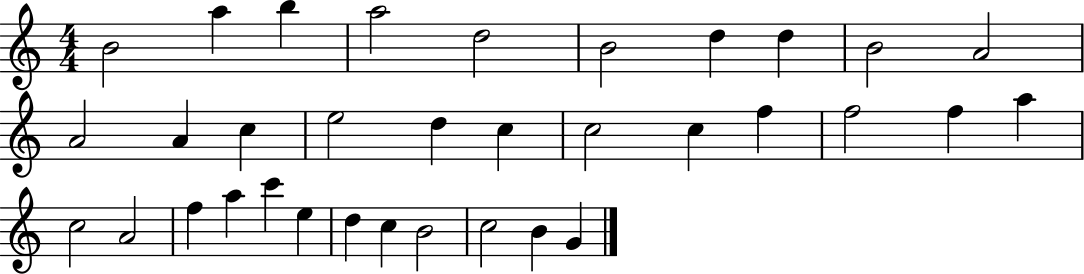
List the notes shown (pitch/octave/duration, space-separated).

B4/h A5/q B5/q A5/h D5/h B4/h D5/q D5/q B4/h A4/h A4/h A4/q C5/q E5/h D5/q C5/q C5/h C5/q F5/q F5/h F5/q A5/q C5/h A4/h F5/q A5/q C6/q E5/q D5/q C5/q B4/h C5/h B4/q G4/q